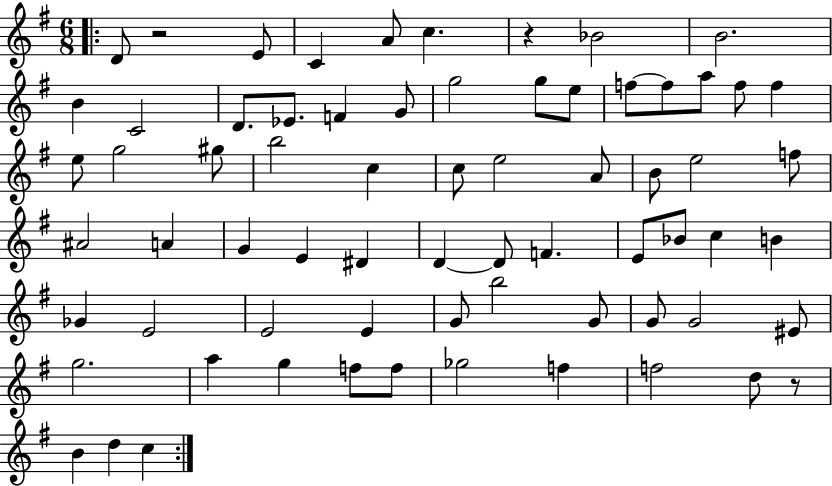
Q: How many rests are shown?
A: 3